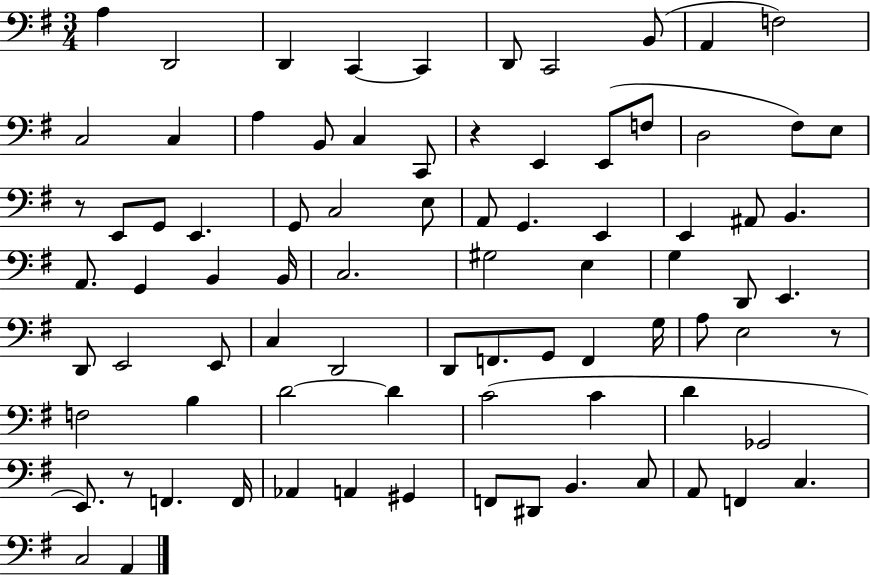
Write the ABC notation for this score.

X:1
T:
M:3/4
L:1/8
K:G clef=bass
A,2 D,,4 | D,,2 C,,2- C,,2 | D,, C,,4 (B,, | A,,2 =F,4) |
C,4 C,2 | A,2 B,, C,2 C,, | z2 E,,2 (E,, =F, | D,4 F,) E, |
z E,, G,, E,,3 | G,, C,4 E, | A,, G,,3 E,,2 | E,,2 ^A,, B,,3 |
A,,3/2 G,,2 B,,2 B,,/2 | C,6 | ^G,4 E,2 | G,2 D,, E,,3 |
D,, E,,4 E,, | C,2 D,,4 | D,, =F,,3/2 G,, =F,,2 G,/2 | A, E,4 z |
=F,4 B,2 | D4- D2 | (C4 C2 | D2 _G,,4 |
E,,3/2) z =F,,3 =F,,/2 | _A,,2 =A,,2 ^G,,2 | =F,, ^D,, B,,3 C, | A,, =F,,2 C,3 |
C,4 A,,2 |]